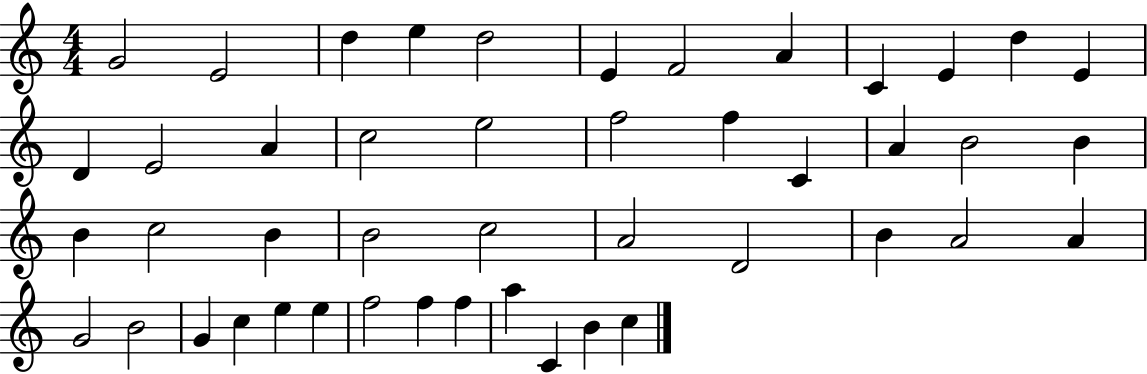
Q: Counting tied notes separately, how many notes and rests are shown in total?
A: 46